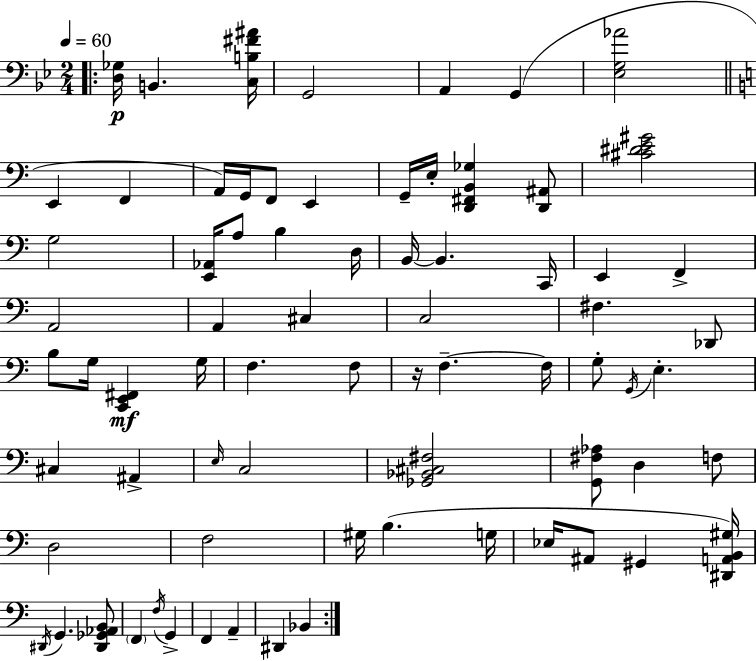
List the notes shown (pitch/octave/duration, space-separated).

[D3,Gb3]/s B2/q. [C3,B3,F#4,A#4]/s G2/h A2/q G2/q [Eb3,G3,Ab4]/h E2/q F2/q A2/s G2/s F2/e E2/q G2/s E3/s [D2,F#2,B2,Gb3]/q [D2,A#2]/e [C#4,D#4,E4,G#4]/h G3/h [E2,Ab2]/s A3/e B3/q D3/s B2/s B2/q. C2/s E2/q F2/q A2/h A2/q C#3/q C3/h F#3/q. Db2/e B3/e G3/s [C2,E2,F#2]/q G3/s F3/q. F3/e R/s F3/q. F3/s G3/e {G2/s} E3/q. C#3/q A#2/q {E3/s} C3/h [Gb2,Bb2,C#3,F#3]/h [G2,F#3,Ab3]/e D3/q F3/e D3/h F3/h G#3/s B3/q. G3/s Eb3/s A#2/e G#2/q [D#2,A2,B2,G#3]/s {D#2/s} G2/q. [D#2,Gb2,Ab2,B2]/e F2/q {F3/s} G2/q F2/q A2/q D#2/q Bb2/q